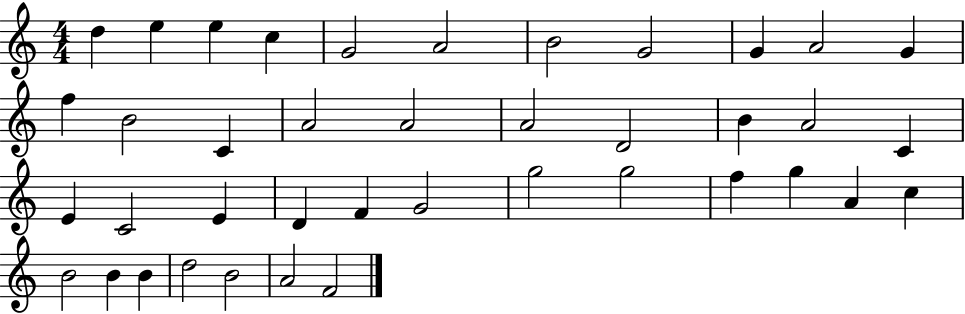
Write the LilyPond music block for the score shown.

{
  \clef treble
  \numericTimeSignature
  \time 4/4
  \key c \major
  d''4 e''4 e''4 c''4 | g'2 a'2 | b'2 g'2 | g'4 a'2 g'4 | \break f''4 b'2 c'4 | a'2 a'2 | a'2 d'2 | b'4 a'2 c'4 | \break e'4 c'2 e'4 | d'4 f'4 g'2 | g''2 g''2 | f''4 g''4 a'4 c''4 | \break b'2 b'4 b'4 | d''2 b'2 | a'2 f'2 | \bar "|."
}